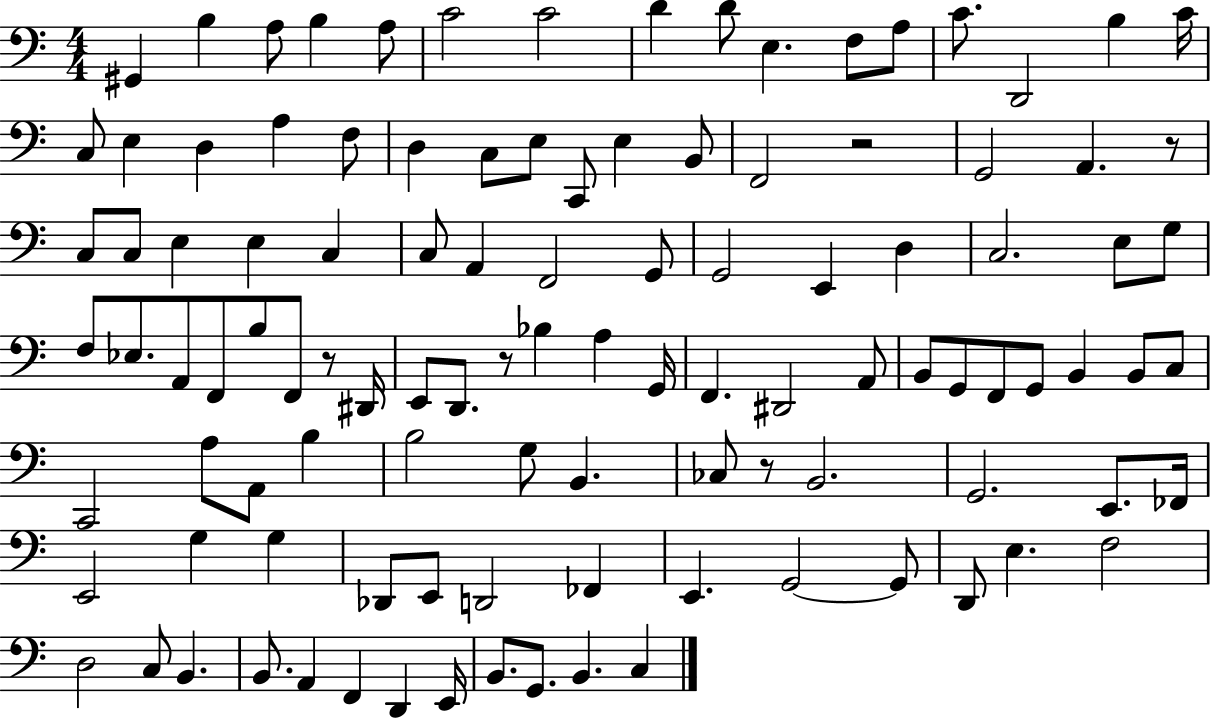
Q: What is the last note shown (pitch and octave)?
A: C3